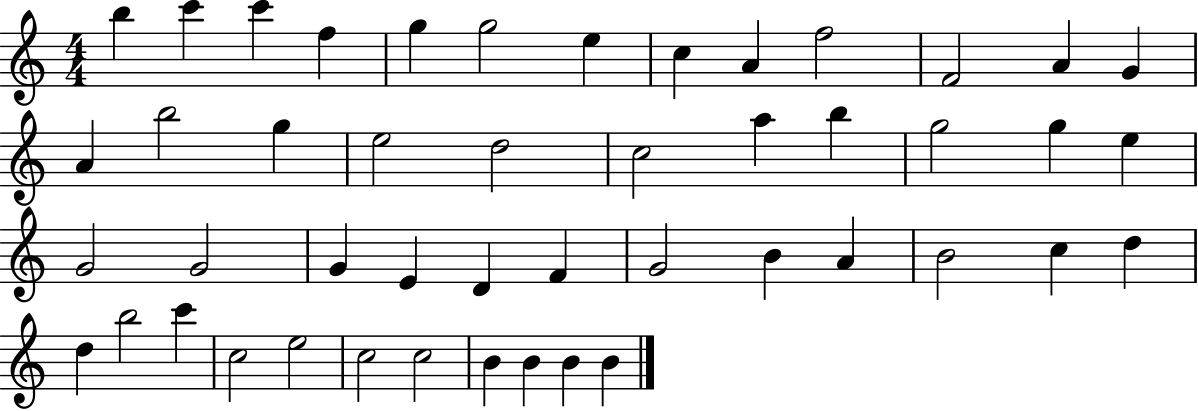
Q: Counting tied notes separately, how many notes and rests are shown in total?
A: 47